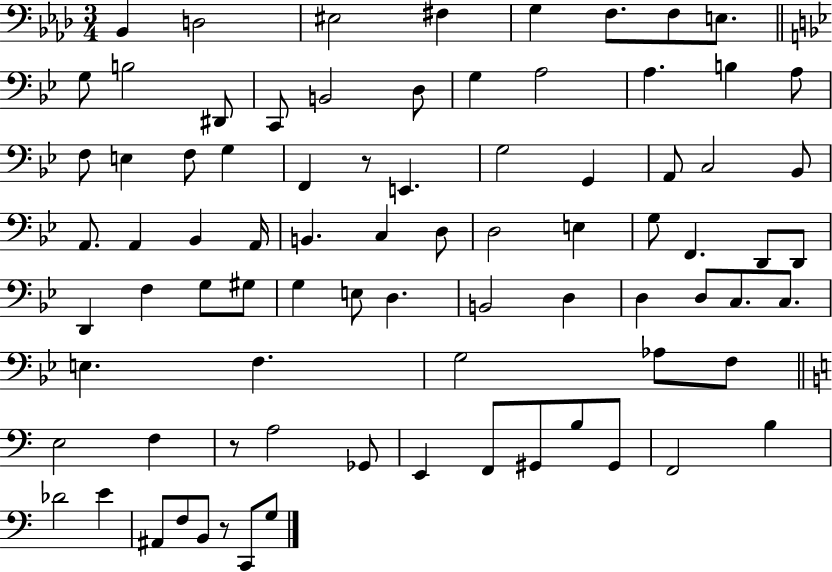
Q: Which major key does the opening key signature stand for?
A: Ab major